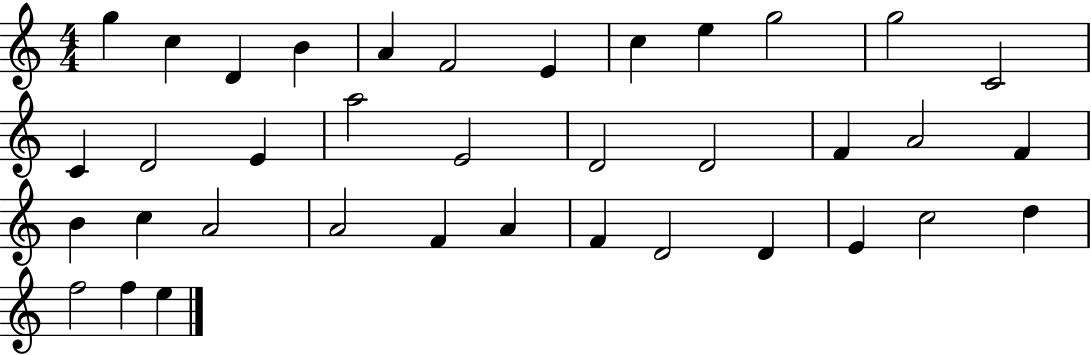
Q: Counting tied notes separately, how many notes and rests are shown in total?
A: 37